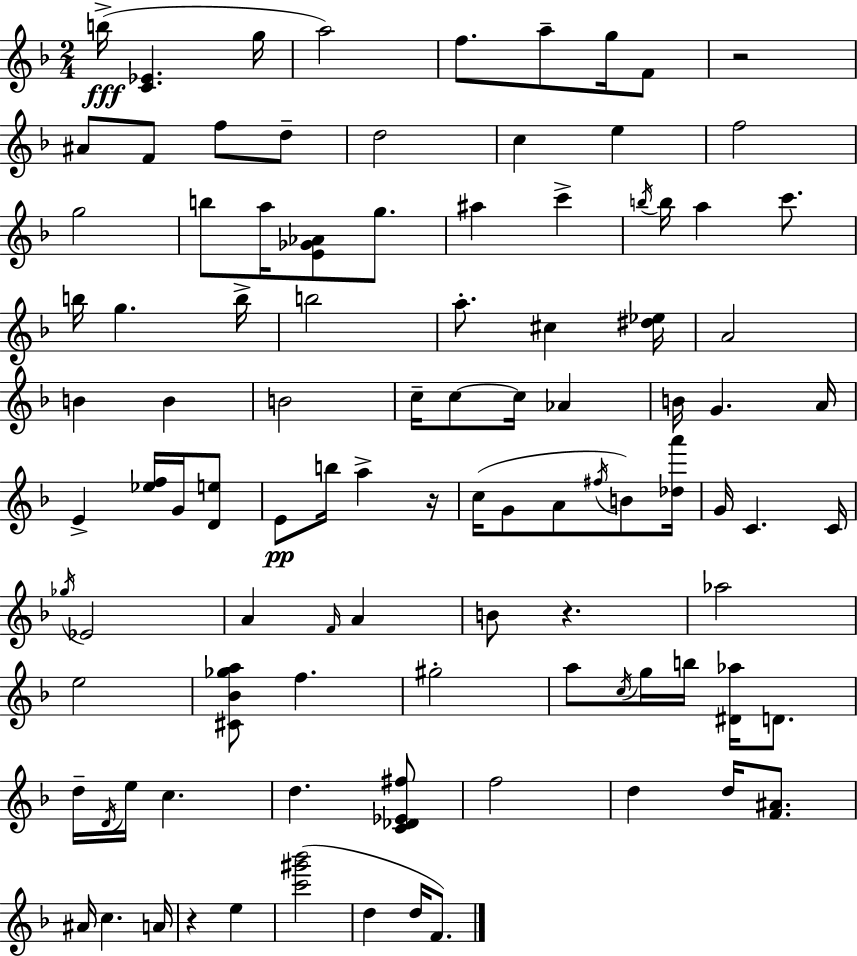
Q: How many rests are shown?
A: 4